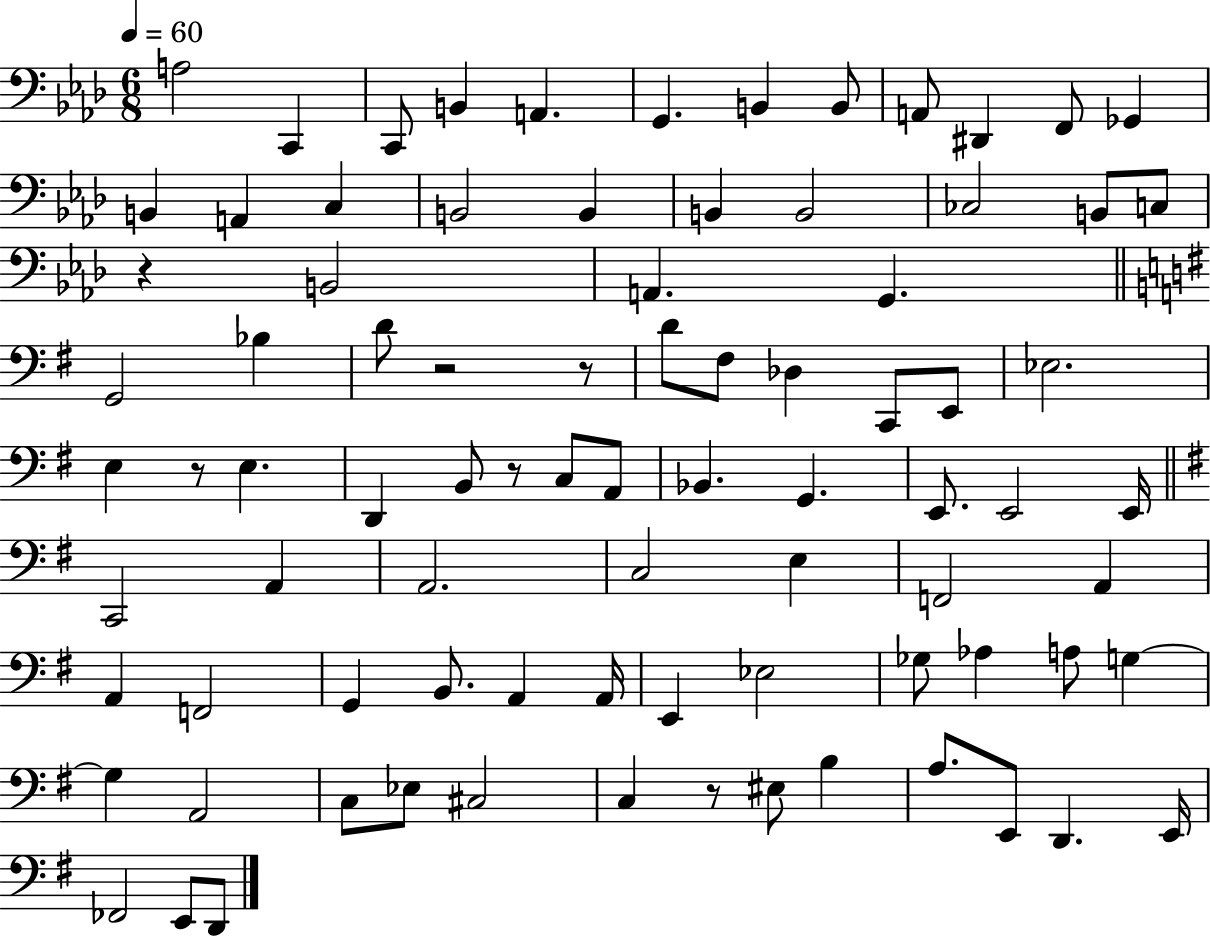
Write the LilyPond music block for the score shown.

{
  \clef bass
  \numericTimeSignature
  \time 6/8
  \key aes \major
  \tempo 4 = 60
  a2 c,4 | c,8 b,4 a,4. | g,4. b,4 b,8 | a,8 dis,4 f,8 ges,4 | \break b,4 a,4 c4 | b,2 b,4 | b,4 b,2 | ces2 b,8 c8 | \break r4 b,2 | a,4. g,4. | \bar "||" \break \key g \major g,2 bes4 | d'8 r2 r8 | d'8 fis8 des4 c,8 e,8 | ees2. | \break e4 r8 e4. | d,4 b,8 r8 c8 a,8 | bes,4. g,4. | e,8. e,2 e,16 | \break \bar "||" \break \key g \major c,2 a,4 | a,2. | c2 e4 | f,2 a,4 | \break a,4 f,2 | g,4 b,8. a,4 a,16 | e,4 ees2 | ges8 aes4 a8 g4~ | \break g4 a,2 | c8 ees8 cis2 | c4 r8 eis8 b4 | a8. e,8 d,4. e,16 | \break fes,2 e,8 d,8 | \bar "|."
}